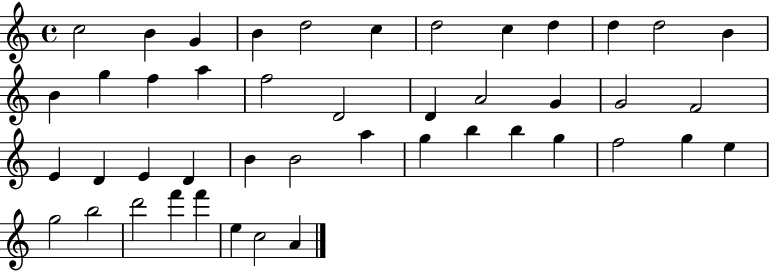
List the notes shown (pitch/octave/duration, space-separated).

C5/h B4/q G4/q B4/q D5/h C5/q D5/h C5/q D5/q D5/q D5/h B4/q B4/q G5/q F5/q A5/q F5/h D4/h D4/q A4/h G4/q G4/h F4/h E4/q D4/q E4/q D4/q B4/q B4/h A5/q G5/q B5/q B5/q G5/q F5/h G5/q E5/q G5/h B5/h D6/h F6/q F6/q E5/q C5/h A4/q